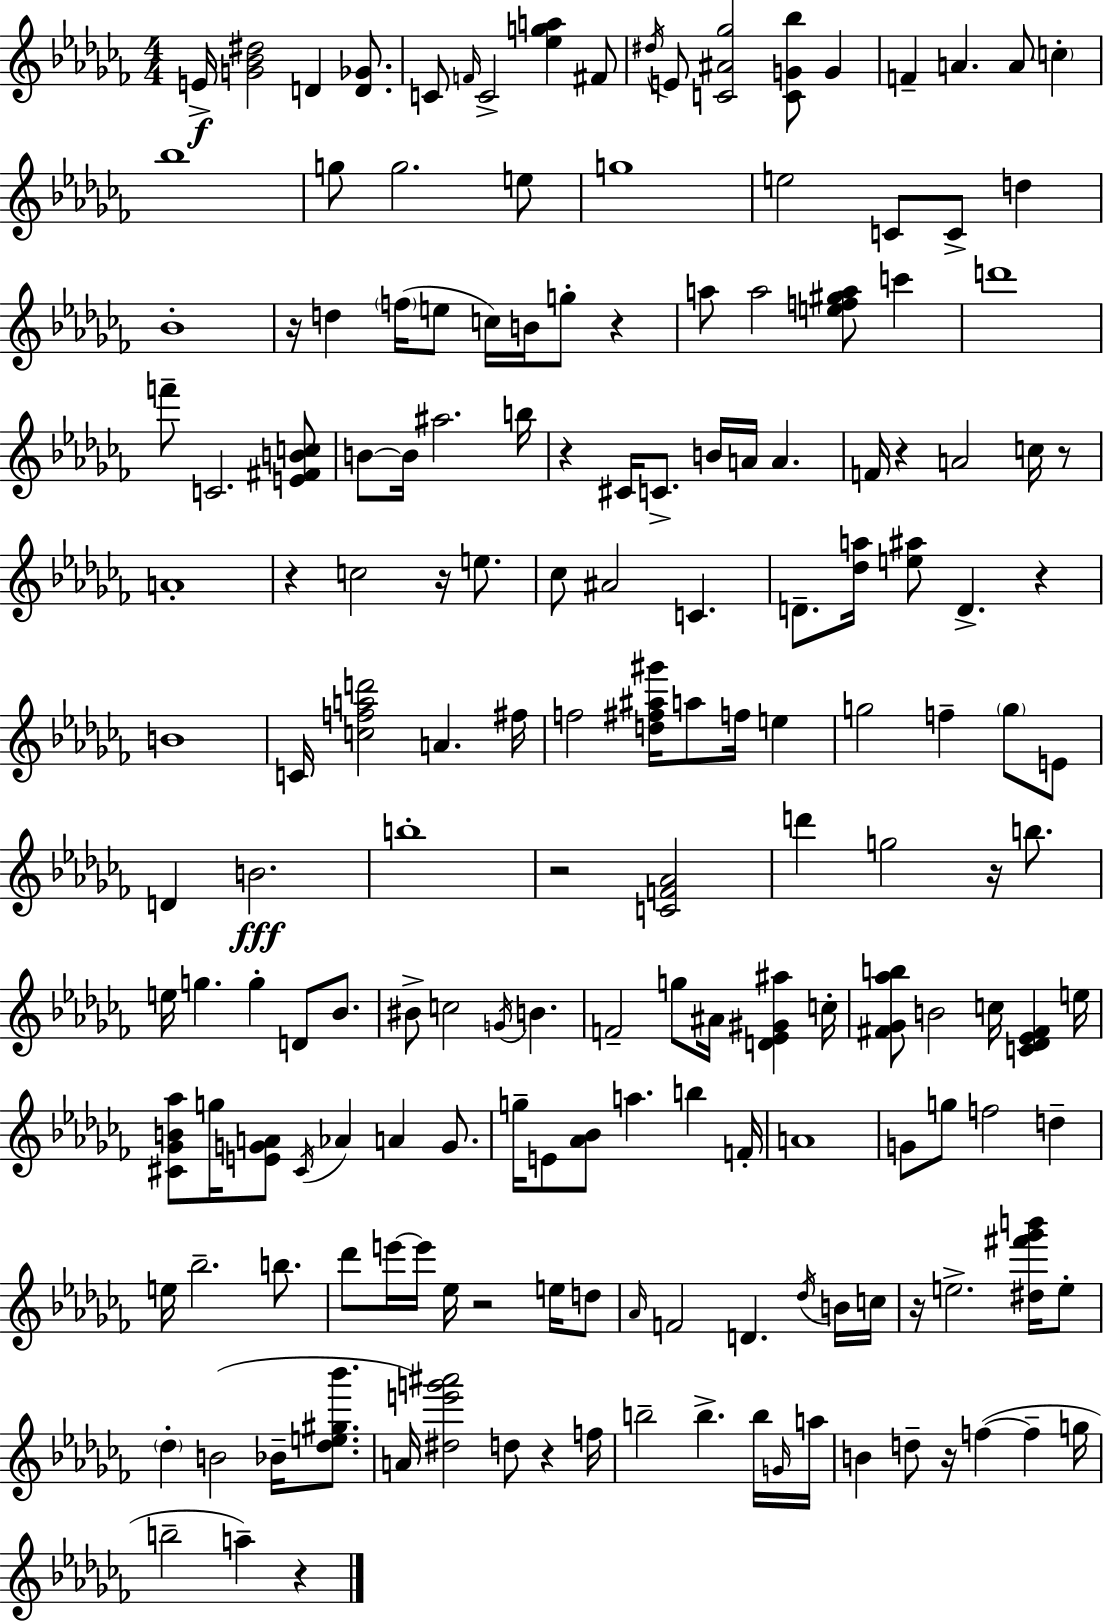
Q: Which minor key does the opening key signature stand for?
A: Ab minor